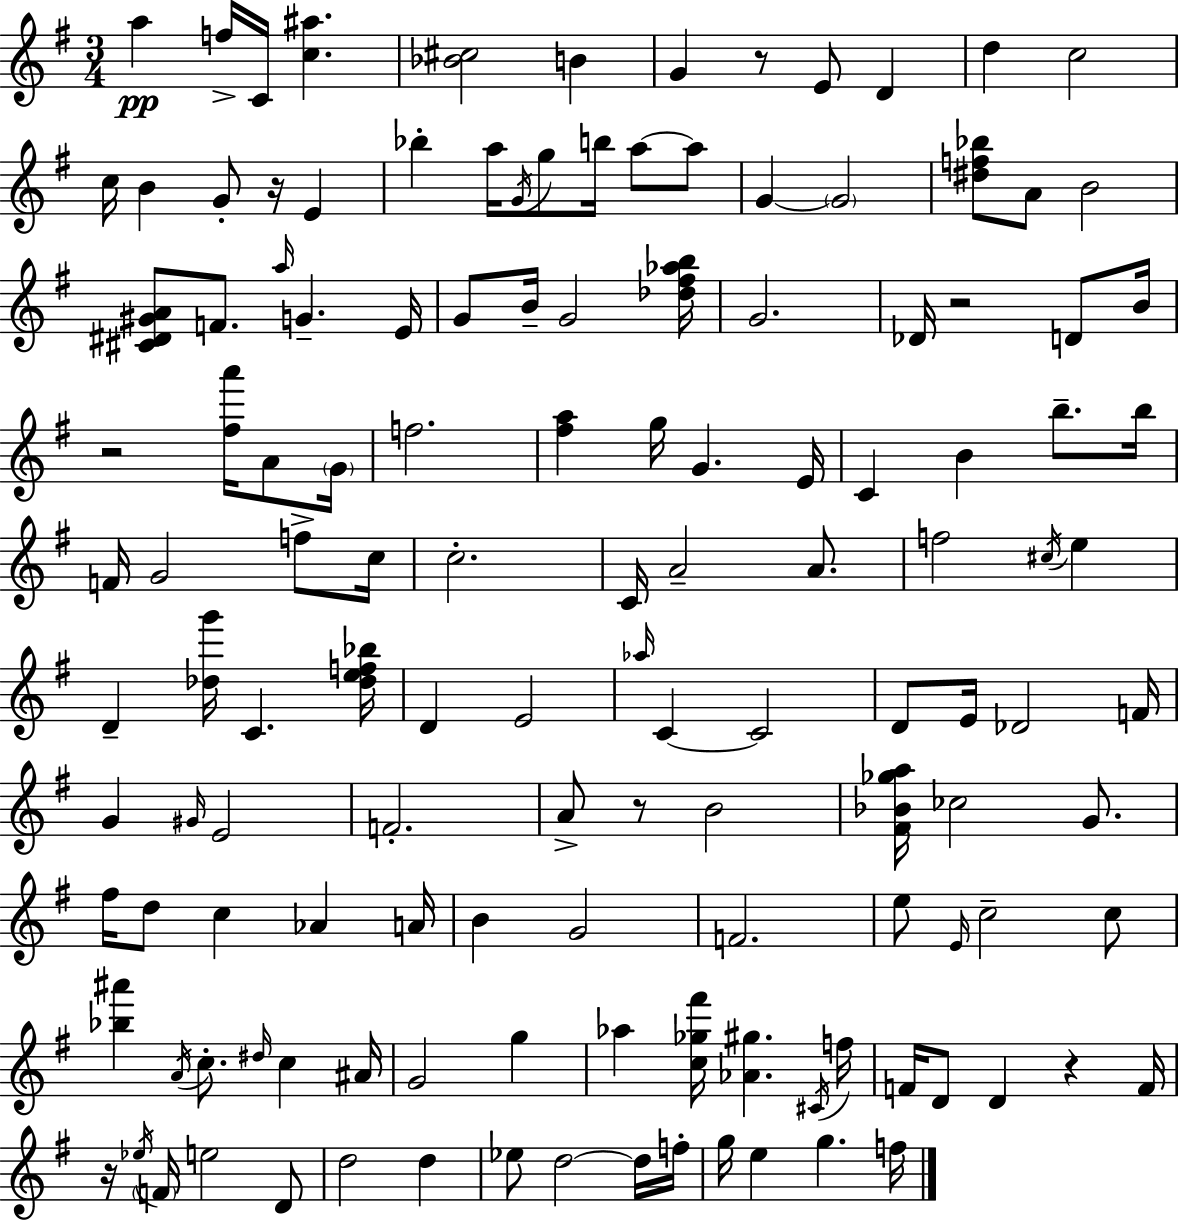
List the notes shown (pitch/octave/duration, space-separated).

A5/q F5/s C4/s [C5,A#5]/q. [Bb4,C#5]/h B4/q G4/q R/e E4/e D4/q D5/q C5/h C5/s B4/q G4/e R/s E4/q Bb5/q A5/s {G4/s} G5/e B5/s A5/e A5/e G4/q G4/h [D#5,F5,Bb5]/e A4/e B4/h [C#4,D#4,G#4,A4]/e F4/e. {A5/s} G4/q. E4/s G4/e B4/s G4/h [Db5,F#5,Ab5,B5]/s G4/h. Db4/s R/h D4/e B4/s R/h [F#5,A6]/s A4/e G4/s F5/h. [F#5,A5]/q G5/s G4/q. E4/s C4/q B4/q B5/e. B5/s F4/s G4/h F5/e C5/s C5/h. C4/s A4/h A4/e. F5/h {C#5/s} E5/q D4/q [Db5,G6]/s C4/q. [Db5,E5,F5,Bb5]/s D4/q E4/h {Ab5/s} C4/q C4/h D4/e E4/s Db4/h F4/s G4/q {G#4/s} E4/h F4/h. A4/e R/e B4/h [F#4,Bb4,Gb5,A5]/s Cb5/h G4/e. F#5/s D5/e C5/q Ab4/q A4/s B4/q G4/h F4/h. E5/e {E4/s} C5/h C5/e [Bb5,A#6]/q {A4/s} C5/e. {D#5/s} C5/q A#4/s G4/h G5/q Ab5/q [C5,Gb5,F#6]/s [Ab4,G#5]/q. {C#4/s} F5/s F4/s D4/e D4/q R/q F4/s R/s {Eb5/s} F4/s E5/h D4/e D5/h D5/q Eb5/e D5/h D5/s F5/s G5/s E5/q G5/q. F5/s